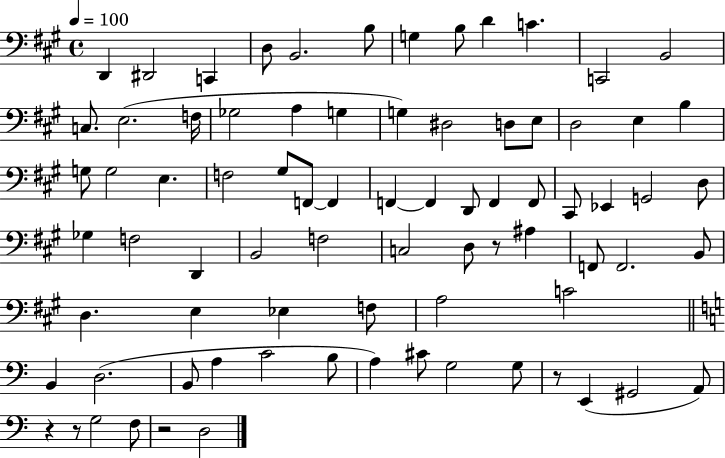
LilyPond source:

{
  \clef bass
  \time 4/4
  \defaultTimeSignature
  \key a \major
  \tempo 4 = 100
  d,4 dis,2 c,4 | d8 b,2. b8 | g4 b8 d'4 c'4. | c,2 b,2 | \break c8. e2.( f16 | ges2 a4 g4 | g4) dis2 d8 e8 | d2 e4 b4 | \break g8 g2 e4. | f2 gis8 f,8~ f,4 | f,4~ f,4 d,8 f,4 f,8 | cis,8 ees,4 g,2 d8 | \break ges4 f2 d,4 | b,2 f2 | c2 d8 r8 ais4 | f,8 f,2. b,8 | \break d4. e4 ees4 f8 | a2 c'2 | \bar "||" \break \key a \minor b,4 d2.( | b,8 a4 c'2 b8 | a4) cis'8 g2 g8 | r8 e,4( gis,2 a,8) | \break r4 r8 g2 f8 | r2 d2 | \bar "|."
}